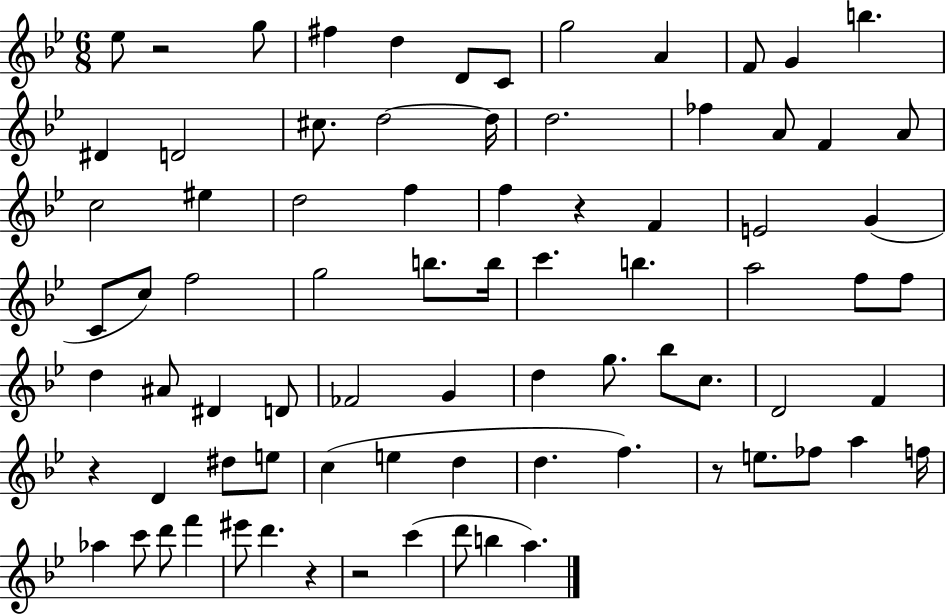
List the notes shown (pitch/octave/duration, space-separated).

Eb5/e R/h G5/e F#5/q D5/q D4/e C4/e G5/h A4/q F4/e G4/q B5/q. D#4/q D4/h C#5/e. D5/h D5/s D5/h. Fb5/q A4/e F4/q A4/e C5/h E#5/q D5/h F5/q F5/q R/q F4/q E4/h G4/q C4/e C5/e F5/h G5/h B5/e. B5/s C6/q. B5/q. A5/h F5/e F5/e D5/q A#4/e D#4/q D4/e Fb4/h G4/q D5/q G5/e. Bb5/e C5/e. D4/h F4/q R/q D4/q D#5/e E5/e C5/q E5/q D5/q D5/q. F5/q. R/e E5/e. Fb5/e A5/q F5/s Ab5/q C6/e D6/e F6/q E#6/e D6/q. R/q R/h C6/q D6/e B5/q A5/q.